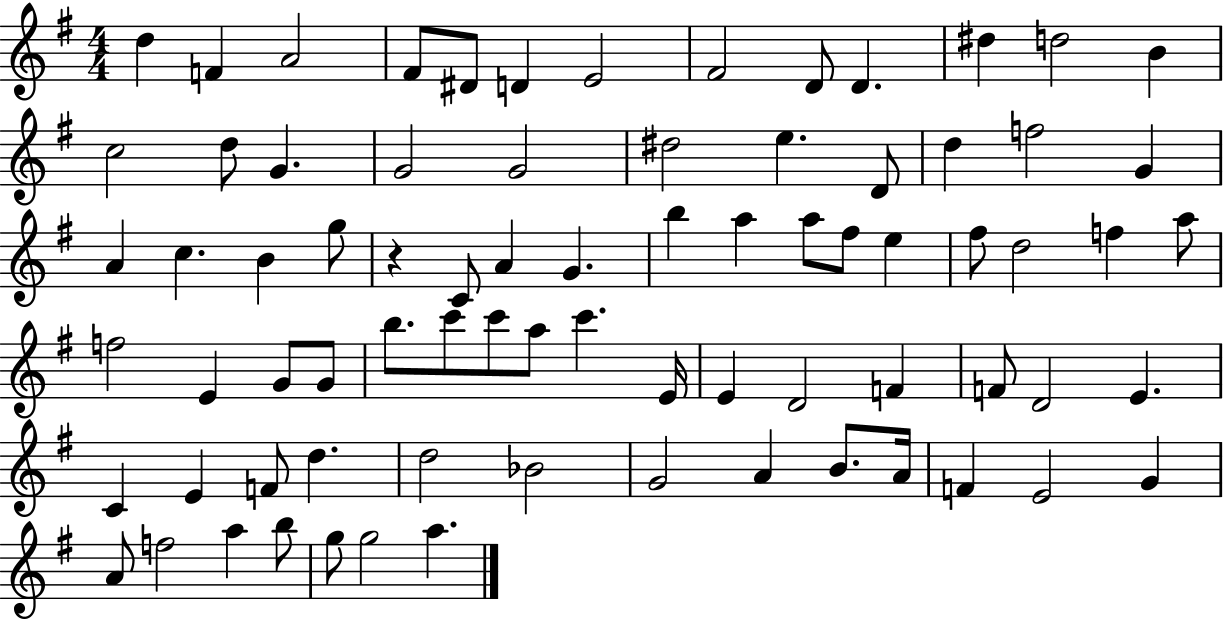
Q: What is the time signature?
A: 4/4